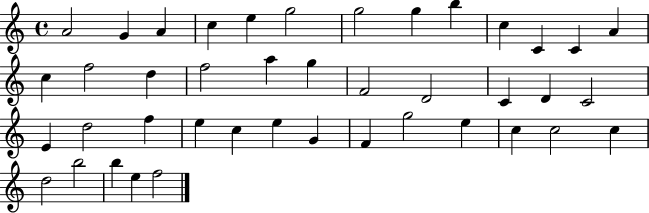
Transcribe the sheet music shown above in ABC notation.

X:1
T:
M:C
L:1/8
K:C
A4 G2 A2 | c2 e2 g4 | g4 g2 b2 | c2 C2 C2 A2 |
c2 f4 d2 | f4 a2 g2 | F4 D4 | C2 D2 C4 |
E2 d4 f2 | e2 c2 e2 G2 | F2 g4 e2 | c2 c4 c2 |
d4 b4 | b2 e2 f4 |]